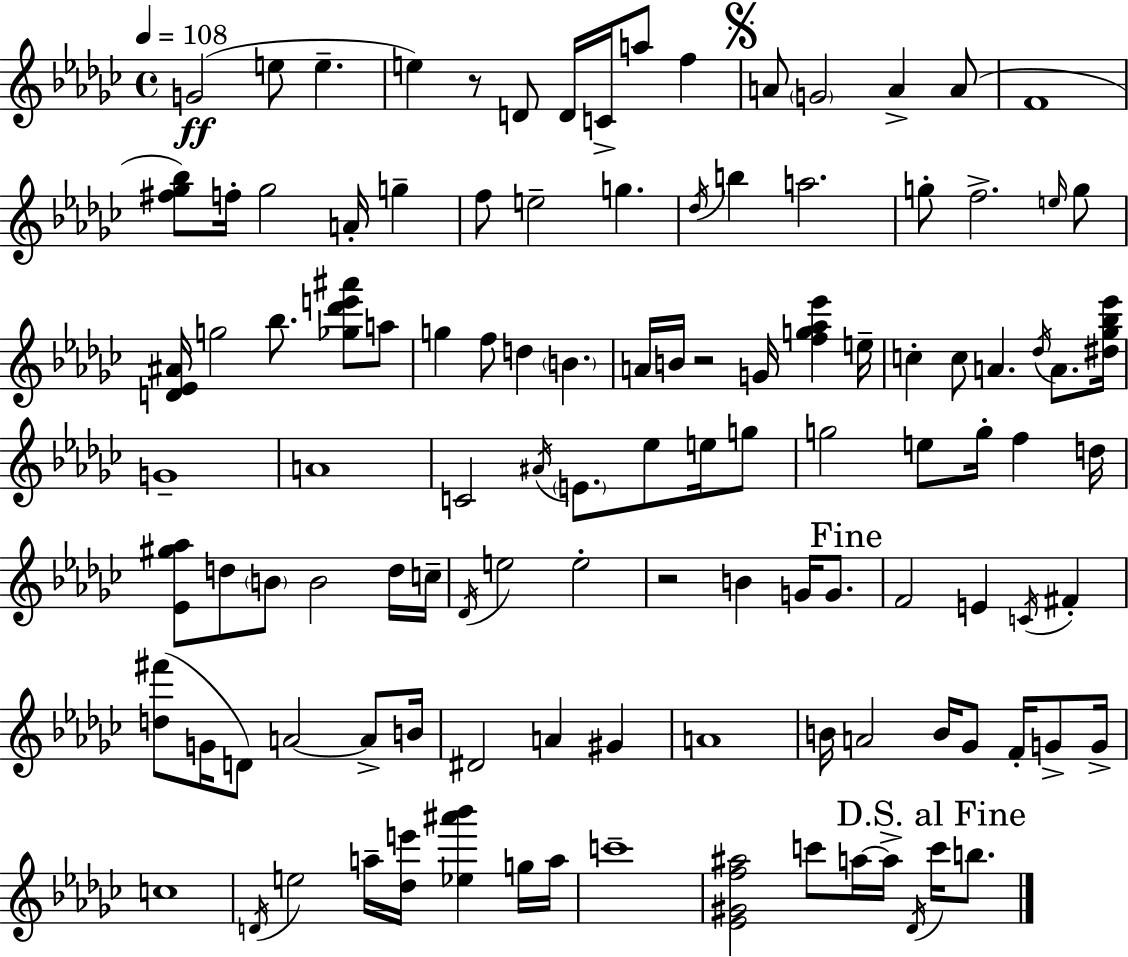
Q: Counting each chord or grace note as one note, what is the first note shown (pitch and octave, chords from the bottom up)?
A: G4